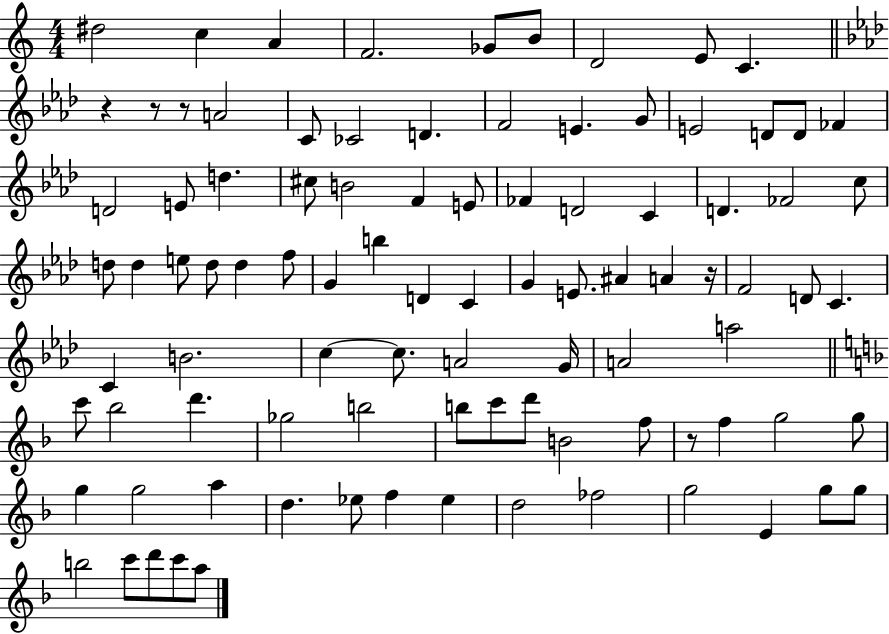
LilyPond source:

{
  \clef treble
  \numericTimeSignature
  \time 4/4
  \key c \major
  dis''2 c''4 a'4 | f'2. ges'8 b'8 | d'2 e'8 c'4. | \bar "||" \break \key f \minor r4 r8 r8 a'2 | c'8 ces'2 d'4. | f'2 e'4. g'8 | e'2 d'8 d'8 fes'4 | \break d'2 e'8 d''4. | cis''8 b'2 f'4 e'8 | fes'4 d'2 c'4 | d'4. fes'2 c''8 | \break d''8 d''4 e''8 d''8 d''4 f''8 | g'4 b''4 d'4 c'4 | g'4 e'8. ais'4 a'4 r16 | f'2 d'8 c'4. | \break c'4 b'2. | c''4~ c''8. a'2 g'16 | a'2 a''2 | \bar "||" \break \key f \major c'''8 bes''2 d'''4. | ges''2 b''2 | b''8 c'''8 d'''8 b'2 f''8 | r8 f''4 g''2 g''8 | \break g''4 g''2 a''4 | d''4. ees''8 f''4 ees''4 | d''2 fes''2 | g''2 e'4 g''8 g''8 | \break b''2 c'''8 d'''8 c'''8 a''8 | \bar "|."
}